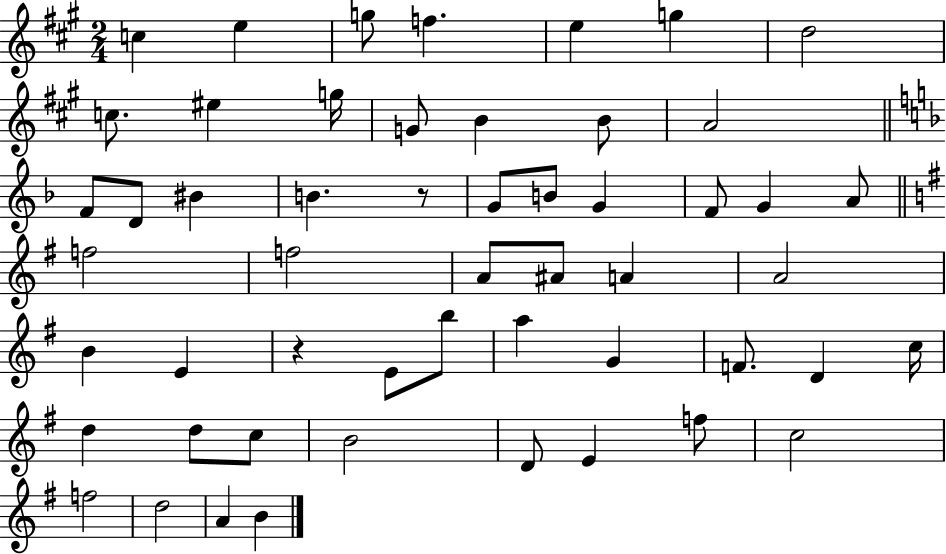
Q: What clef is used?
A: treble